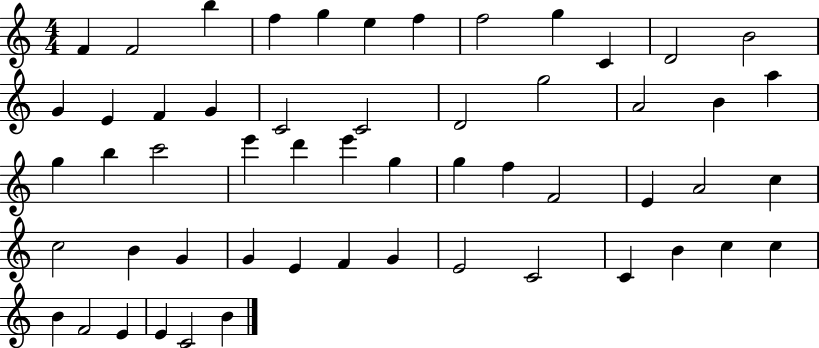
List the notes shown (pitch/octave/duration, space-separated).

F4/q F4/h B5/q F5/q G5/q E5/q F5/q F5/h G5/q C4/q D4/h B4/h G4/q E4/q F4/q G4/q C4/h C4/h D4/h G5/h A4/h B4/q A5/q G5/q B5/q C6/h E6/q D6/q E6/q G5/q G5/q F5/q F4/h E4/q A4/h C5/q C5/h B4/q G4/q G4/q E4/q F4/q G4/q E4/h C4/h C4/q B4/q C5/q C5/q B4/q F4/h E4/q E4/q C4/h B4/q